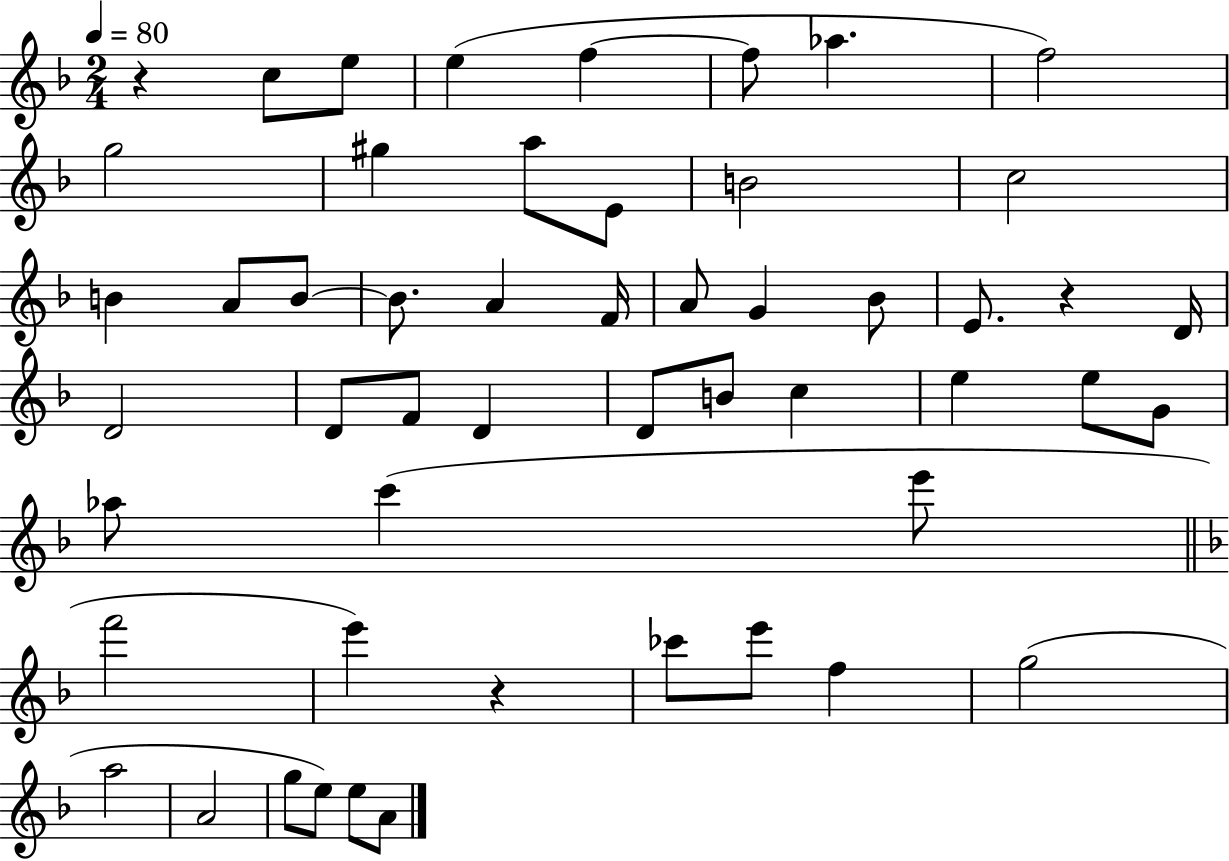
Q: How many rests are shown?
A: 3